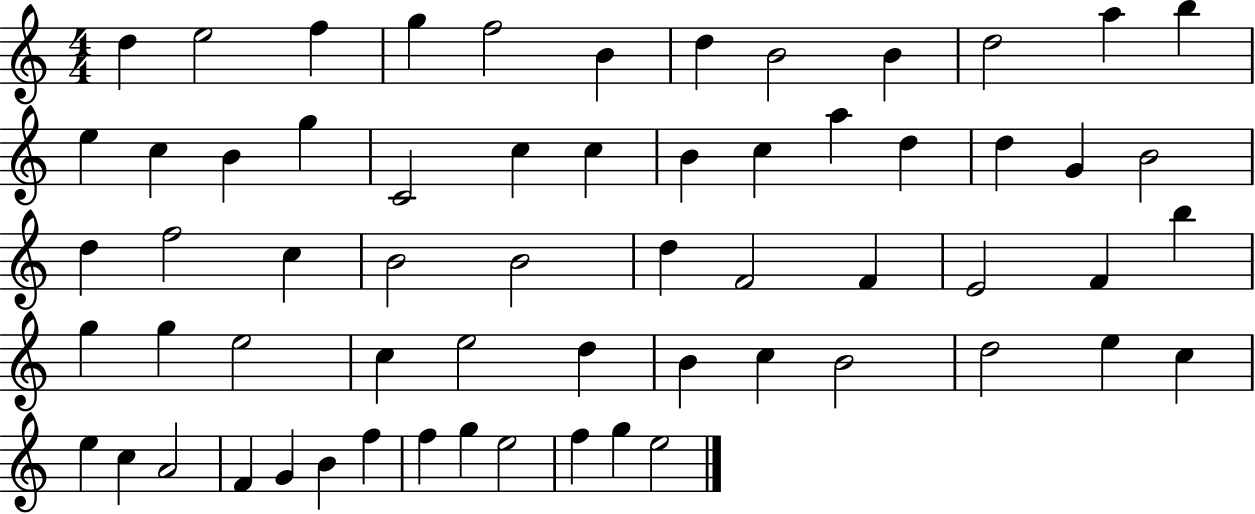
D5/q E5/h F5/q G5/q F5/h B4/q D5/q B4/h B4/q D5/h A5/q B5/q E5/q C5/q B4/q G5/q C4/h C5/q C5/q B4/q C5/q A5/q D5/q D5/q G4/q B4/h D5/q F5/h C5/q B4/h B4/h D5/q F4/h F4/q E4/h F4/q B5/q G5/q G5/q E5/h C5/q E5/h D5/q B4/q C5/q B4/h D5/h E5/q C5/q E5/q C5/q A4/h F4/q G4/q B4/q F5/q F5/q G5/q E5/h F5/q G5/q E5/h